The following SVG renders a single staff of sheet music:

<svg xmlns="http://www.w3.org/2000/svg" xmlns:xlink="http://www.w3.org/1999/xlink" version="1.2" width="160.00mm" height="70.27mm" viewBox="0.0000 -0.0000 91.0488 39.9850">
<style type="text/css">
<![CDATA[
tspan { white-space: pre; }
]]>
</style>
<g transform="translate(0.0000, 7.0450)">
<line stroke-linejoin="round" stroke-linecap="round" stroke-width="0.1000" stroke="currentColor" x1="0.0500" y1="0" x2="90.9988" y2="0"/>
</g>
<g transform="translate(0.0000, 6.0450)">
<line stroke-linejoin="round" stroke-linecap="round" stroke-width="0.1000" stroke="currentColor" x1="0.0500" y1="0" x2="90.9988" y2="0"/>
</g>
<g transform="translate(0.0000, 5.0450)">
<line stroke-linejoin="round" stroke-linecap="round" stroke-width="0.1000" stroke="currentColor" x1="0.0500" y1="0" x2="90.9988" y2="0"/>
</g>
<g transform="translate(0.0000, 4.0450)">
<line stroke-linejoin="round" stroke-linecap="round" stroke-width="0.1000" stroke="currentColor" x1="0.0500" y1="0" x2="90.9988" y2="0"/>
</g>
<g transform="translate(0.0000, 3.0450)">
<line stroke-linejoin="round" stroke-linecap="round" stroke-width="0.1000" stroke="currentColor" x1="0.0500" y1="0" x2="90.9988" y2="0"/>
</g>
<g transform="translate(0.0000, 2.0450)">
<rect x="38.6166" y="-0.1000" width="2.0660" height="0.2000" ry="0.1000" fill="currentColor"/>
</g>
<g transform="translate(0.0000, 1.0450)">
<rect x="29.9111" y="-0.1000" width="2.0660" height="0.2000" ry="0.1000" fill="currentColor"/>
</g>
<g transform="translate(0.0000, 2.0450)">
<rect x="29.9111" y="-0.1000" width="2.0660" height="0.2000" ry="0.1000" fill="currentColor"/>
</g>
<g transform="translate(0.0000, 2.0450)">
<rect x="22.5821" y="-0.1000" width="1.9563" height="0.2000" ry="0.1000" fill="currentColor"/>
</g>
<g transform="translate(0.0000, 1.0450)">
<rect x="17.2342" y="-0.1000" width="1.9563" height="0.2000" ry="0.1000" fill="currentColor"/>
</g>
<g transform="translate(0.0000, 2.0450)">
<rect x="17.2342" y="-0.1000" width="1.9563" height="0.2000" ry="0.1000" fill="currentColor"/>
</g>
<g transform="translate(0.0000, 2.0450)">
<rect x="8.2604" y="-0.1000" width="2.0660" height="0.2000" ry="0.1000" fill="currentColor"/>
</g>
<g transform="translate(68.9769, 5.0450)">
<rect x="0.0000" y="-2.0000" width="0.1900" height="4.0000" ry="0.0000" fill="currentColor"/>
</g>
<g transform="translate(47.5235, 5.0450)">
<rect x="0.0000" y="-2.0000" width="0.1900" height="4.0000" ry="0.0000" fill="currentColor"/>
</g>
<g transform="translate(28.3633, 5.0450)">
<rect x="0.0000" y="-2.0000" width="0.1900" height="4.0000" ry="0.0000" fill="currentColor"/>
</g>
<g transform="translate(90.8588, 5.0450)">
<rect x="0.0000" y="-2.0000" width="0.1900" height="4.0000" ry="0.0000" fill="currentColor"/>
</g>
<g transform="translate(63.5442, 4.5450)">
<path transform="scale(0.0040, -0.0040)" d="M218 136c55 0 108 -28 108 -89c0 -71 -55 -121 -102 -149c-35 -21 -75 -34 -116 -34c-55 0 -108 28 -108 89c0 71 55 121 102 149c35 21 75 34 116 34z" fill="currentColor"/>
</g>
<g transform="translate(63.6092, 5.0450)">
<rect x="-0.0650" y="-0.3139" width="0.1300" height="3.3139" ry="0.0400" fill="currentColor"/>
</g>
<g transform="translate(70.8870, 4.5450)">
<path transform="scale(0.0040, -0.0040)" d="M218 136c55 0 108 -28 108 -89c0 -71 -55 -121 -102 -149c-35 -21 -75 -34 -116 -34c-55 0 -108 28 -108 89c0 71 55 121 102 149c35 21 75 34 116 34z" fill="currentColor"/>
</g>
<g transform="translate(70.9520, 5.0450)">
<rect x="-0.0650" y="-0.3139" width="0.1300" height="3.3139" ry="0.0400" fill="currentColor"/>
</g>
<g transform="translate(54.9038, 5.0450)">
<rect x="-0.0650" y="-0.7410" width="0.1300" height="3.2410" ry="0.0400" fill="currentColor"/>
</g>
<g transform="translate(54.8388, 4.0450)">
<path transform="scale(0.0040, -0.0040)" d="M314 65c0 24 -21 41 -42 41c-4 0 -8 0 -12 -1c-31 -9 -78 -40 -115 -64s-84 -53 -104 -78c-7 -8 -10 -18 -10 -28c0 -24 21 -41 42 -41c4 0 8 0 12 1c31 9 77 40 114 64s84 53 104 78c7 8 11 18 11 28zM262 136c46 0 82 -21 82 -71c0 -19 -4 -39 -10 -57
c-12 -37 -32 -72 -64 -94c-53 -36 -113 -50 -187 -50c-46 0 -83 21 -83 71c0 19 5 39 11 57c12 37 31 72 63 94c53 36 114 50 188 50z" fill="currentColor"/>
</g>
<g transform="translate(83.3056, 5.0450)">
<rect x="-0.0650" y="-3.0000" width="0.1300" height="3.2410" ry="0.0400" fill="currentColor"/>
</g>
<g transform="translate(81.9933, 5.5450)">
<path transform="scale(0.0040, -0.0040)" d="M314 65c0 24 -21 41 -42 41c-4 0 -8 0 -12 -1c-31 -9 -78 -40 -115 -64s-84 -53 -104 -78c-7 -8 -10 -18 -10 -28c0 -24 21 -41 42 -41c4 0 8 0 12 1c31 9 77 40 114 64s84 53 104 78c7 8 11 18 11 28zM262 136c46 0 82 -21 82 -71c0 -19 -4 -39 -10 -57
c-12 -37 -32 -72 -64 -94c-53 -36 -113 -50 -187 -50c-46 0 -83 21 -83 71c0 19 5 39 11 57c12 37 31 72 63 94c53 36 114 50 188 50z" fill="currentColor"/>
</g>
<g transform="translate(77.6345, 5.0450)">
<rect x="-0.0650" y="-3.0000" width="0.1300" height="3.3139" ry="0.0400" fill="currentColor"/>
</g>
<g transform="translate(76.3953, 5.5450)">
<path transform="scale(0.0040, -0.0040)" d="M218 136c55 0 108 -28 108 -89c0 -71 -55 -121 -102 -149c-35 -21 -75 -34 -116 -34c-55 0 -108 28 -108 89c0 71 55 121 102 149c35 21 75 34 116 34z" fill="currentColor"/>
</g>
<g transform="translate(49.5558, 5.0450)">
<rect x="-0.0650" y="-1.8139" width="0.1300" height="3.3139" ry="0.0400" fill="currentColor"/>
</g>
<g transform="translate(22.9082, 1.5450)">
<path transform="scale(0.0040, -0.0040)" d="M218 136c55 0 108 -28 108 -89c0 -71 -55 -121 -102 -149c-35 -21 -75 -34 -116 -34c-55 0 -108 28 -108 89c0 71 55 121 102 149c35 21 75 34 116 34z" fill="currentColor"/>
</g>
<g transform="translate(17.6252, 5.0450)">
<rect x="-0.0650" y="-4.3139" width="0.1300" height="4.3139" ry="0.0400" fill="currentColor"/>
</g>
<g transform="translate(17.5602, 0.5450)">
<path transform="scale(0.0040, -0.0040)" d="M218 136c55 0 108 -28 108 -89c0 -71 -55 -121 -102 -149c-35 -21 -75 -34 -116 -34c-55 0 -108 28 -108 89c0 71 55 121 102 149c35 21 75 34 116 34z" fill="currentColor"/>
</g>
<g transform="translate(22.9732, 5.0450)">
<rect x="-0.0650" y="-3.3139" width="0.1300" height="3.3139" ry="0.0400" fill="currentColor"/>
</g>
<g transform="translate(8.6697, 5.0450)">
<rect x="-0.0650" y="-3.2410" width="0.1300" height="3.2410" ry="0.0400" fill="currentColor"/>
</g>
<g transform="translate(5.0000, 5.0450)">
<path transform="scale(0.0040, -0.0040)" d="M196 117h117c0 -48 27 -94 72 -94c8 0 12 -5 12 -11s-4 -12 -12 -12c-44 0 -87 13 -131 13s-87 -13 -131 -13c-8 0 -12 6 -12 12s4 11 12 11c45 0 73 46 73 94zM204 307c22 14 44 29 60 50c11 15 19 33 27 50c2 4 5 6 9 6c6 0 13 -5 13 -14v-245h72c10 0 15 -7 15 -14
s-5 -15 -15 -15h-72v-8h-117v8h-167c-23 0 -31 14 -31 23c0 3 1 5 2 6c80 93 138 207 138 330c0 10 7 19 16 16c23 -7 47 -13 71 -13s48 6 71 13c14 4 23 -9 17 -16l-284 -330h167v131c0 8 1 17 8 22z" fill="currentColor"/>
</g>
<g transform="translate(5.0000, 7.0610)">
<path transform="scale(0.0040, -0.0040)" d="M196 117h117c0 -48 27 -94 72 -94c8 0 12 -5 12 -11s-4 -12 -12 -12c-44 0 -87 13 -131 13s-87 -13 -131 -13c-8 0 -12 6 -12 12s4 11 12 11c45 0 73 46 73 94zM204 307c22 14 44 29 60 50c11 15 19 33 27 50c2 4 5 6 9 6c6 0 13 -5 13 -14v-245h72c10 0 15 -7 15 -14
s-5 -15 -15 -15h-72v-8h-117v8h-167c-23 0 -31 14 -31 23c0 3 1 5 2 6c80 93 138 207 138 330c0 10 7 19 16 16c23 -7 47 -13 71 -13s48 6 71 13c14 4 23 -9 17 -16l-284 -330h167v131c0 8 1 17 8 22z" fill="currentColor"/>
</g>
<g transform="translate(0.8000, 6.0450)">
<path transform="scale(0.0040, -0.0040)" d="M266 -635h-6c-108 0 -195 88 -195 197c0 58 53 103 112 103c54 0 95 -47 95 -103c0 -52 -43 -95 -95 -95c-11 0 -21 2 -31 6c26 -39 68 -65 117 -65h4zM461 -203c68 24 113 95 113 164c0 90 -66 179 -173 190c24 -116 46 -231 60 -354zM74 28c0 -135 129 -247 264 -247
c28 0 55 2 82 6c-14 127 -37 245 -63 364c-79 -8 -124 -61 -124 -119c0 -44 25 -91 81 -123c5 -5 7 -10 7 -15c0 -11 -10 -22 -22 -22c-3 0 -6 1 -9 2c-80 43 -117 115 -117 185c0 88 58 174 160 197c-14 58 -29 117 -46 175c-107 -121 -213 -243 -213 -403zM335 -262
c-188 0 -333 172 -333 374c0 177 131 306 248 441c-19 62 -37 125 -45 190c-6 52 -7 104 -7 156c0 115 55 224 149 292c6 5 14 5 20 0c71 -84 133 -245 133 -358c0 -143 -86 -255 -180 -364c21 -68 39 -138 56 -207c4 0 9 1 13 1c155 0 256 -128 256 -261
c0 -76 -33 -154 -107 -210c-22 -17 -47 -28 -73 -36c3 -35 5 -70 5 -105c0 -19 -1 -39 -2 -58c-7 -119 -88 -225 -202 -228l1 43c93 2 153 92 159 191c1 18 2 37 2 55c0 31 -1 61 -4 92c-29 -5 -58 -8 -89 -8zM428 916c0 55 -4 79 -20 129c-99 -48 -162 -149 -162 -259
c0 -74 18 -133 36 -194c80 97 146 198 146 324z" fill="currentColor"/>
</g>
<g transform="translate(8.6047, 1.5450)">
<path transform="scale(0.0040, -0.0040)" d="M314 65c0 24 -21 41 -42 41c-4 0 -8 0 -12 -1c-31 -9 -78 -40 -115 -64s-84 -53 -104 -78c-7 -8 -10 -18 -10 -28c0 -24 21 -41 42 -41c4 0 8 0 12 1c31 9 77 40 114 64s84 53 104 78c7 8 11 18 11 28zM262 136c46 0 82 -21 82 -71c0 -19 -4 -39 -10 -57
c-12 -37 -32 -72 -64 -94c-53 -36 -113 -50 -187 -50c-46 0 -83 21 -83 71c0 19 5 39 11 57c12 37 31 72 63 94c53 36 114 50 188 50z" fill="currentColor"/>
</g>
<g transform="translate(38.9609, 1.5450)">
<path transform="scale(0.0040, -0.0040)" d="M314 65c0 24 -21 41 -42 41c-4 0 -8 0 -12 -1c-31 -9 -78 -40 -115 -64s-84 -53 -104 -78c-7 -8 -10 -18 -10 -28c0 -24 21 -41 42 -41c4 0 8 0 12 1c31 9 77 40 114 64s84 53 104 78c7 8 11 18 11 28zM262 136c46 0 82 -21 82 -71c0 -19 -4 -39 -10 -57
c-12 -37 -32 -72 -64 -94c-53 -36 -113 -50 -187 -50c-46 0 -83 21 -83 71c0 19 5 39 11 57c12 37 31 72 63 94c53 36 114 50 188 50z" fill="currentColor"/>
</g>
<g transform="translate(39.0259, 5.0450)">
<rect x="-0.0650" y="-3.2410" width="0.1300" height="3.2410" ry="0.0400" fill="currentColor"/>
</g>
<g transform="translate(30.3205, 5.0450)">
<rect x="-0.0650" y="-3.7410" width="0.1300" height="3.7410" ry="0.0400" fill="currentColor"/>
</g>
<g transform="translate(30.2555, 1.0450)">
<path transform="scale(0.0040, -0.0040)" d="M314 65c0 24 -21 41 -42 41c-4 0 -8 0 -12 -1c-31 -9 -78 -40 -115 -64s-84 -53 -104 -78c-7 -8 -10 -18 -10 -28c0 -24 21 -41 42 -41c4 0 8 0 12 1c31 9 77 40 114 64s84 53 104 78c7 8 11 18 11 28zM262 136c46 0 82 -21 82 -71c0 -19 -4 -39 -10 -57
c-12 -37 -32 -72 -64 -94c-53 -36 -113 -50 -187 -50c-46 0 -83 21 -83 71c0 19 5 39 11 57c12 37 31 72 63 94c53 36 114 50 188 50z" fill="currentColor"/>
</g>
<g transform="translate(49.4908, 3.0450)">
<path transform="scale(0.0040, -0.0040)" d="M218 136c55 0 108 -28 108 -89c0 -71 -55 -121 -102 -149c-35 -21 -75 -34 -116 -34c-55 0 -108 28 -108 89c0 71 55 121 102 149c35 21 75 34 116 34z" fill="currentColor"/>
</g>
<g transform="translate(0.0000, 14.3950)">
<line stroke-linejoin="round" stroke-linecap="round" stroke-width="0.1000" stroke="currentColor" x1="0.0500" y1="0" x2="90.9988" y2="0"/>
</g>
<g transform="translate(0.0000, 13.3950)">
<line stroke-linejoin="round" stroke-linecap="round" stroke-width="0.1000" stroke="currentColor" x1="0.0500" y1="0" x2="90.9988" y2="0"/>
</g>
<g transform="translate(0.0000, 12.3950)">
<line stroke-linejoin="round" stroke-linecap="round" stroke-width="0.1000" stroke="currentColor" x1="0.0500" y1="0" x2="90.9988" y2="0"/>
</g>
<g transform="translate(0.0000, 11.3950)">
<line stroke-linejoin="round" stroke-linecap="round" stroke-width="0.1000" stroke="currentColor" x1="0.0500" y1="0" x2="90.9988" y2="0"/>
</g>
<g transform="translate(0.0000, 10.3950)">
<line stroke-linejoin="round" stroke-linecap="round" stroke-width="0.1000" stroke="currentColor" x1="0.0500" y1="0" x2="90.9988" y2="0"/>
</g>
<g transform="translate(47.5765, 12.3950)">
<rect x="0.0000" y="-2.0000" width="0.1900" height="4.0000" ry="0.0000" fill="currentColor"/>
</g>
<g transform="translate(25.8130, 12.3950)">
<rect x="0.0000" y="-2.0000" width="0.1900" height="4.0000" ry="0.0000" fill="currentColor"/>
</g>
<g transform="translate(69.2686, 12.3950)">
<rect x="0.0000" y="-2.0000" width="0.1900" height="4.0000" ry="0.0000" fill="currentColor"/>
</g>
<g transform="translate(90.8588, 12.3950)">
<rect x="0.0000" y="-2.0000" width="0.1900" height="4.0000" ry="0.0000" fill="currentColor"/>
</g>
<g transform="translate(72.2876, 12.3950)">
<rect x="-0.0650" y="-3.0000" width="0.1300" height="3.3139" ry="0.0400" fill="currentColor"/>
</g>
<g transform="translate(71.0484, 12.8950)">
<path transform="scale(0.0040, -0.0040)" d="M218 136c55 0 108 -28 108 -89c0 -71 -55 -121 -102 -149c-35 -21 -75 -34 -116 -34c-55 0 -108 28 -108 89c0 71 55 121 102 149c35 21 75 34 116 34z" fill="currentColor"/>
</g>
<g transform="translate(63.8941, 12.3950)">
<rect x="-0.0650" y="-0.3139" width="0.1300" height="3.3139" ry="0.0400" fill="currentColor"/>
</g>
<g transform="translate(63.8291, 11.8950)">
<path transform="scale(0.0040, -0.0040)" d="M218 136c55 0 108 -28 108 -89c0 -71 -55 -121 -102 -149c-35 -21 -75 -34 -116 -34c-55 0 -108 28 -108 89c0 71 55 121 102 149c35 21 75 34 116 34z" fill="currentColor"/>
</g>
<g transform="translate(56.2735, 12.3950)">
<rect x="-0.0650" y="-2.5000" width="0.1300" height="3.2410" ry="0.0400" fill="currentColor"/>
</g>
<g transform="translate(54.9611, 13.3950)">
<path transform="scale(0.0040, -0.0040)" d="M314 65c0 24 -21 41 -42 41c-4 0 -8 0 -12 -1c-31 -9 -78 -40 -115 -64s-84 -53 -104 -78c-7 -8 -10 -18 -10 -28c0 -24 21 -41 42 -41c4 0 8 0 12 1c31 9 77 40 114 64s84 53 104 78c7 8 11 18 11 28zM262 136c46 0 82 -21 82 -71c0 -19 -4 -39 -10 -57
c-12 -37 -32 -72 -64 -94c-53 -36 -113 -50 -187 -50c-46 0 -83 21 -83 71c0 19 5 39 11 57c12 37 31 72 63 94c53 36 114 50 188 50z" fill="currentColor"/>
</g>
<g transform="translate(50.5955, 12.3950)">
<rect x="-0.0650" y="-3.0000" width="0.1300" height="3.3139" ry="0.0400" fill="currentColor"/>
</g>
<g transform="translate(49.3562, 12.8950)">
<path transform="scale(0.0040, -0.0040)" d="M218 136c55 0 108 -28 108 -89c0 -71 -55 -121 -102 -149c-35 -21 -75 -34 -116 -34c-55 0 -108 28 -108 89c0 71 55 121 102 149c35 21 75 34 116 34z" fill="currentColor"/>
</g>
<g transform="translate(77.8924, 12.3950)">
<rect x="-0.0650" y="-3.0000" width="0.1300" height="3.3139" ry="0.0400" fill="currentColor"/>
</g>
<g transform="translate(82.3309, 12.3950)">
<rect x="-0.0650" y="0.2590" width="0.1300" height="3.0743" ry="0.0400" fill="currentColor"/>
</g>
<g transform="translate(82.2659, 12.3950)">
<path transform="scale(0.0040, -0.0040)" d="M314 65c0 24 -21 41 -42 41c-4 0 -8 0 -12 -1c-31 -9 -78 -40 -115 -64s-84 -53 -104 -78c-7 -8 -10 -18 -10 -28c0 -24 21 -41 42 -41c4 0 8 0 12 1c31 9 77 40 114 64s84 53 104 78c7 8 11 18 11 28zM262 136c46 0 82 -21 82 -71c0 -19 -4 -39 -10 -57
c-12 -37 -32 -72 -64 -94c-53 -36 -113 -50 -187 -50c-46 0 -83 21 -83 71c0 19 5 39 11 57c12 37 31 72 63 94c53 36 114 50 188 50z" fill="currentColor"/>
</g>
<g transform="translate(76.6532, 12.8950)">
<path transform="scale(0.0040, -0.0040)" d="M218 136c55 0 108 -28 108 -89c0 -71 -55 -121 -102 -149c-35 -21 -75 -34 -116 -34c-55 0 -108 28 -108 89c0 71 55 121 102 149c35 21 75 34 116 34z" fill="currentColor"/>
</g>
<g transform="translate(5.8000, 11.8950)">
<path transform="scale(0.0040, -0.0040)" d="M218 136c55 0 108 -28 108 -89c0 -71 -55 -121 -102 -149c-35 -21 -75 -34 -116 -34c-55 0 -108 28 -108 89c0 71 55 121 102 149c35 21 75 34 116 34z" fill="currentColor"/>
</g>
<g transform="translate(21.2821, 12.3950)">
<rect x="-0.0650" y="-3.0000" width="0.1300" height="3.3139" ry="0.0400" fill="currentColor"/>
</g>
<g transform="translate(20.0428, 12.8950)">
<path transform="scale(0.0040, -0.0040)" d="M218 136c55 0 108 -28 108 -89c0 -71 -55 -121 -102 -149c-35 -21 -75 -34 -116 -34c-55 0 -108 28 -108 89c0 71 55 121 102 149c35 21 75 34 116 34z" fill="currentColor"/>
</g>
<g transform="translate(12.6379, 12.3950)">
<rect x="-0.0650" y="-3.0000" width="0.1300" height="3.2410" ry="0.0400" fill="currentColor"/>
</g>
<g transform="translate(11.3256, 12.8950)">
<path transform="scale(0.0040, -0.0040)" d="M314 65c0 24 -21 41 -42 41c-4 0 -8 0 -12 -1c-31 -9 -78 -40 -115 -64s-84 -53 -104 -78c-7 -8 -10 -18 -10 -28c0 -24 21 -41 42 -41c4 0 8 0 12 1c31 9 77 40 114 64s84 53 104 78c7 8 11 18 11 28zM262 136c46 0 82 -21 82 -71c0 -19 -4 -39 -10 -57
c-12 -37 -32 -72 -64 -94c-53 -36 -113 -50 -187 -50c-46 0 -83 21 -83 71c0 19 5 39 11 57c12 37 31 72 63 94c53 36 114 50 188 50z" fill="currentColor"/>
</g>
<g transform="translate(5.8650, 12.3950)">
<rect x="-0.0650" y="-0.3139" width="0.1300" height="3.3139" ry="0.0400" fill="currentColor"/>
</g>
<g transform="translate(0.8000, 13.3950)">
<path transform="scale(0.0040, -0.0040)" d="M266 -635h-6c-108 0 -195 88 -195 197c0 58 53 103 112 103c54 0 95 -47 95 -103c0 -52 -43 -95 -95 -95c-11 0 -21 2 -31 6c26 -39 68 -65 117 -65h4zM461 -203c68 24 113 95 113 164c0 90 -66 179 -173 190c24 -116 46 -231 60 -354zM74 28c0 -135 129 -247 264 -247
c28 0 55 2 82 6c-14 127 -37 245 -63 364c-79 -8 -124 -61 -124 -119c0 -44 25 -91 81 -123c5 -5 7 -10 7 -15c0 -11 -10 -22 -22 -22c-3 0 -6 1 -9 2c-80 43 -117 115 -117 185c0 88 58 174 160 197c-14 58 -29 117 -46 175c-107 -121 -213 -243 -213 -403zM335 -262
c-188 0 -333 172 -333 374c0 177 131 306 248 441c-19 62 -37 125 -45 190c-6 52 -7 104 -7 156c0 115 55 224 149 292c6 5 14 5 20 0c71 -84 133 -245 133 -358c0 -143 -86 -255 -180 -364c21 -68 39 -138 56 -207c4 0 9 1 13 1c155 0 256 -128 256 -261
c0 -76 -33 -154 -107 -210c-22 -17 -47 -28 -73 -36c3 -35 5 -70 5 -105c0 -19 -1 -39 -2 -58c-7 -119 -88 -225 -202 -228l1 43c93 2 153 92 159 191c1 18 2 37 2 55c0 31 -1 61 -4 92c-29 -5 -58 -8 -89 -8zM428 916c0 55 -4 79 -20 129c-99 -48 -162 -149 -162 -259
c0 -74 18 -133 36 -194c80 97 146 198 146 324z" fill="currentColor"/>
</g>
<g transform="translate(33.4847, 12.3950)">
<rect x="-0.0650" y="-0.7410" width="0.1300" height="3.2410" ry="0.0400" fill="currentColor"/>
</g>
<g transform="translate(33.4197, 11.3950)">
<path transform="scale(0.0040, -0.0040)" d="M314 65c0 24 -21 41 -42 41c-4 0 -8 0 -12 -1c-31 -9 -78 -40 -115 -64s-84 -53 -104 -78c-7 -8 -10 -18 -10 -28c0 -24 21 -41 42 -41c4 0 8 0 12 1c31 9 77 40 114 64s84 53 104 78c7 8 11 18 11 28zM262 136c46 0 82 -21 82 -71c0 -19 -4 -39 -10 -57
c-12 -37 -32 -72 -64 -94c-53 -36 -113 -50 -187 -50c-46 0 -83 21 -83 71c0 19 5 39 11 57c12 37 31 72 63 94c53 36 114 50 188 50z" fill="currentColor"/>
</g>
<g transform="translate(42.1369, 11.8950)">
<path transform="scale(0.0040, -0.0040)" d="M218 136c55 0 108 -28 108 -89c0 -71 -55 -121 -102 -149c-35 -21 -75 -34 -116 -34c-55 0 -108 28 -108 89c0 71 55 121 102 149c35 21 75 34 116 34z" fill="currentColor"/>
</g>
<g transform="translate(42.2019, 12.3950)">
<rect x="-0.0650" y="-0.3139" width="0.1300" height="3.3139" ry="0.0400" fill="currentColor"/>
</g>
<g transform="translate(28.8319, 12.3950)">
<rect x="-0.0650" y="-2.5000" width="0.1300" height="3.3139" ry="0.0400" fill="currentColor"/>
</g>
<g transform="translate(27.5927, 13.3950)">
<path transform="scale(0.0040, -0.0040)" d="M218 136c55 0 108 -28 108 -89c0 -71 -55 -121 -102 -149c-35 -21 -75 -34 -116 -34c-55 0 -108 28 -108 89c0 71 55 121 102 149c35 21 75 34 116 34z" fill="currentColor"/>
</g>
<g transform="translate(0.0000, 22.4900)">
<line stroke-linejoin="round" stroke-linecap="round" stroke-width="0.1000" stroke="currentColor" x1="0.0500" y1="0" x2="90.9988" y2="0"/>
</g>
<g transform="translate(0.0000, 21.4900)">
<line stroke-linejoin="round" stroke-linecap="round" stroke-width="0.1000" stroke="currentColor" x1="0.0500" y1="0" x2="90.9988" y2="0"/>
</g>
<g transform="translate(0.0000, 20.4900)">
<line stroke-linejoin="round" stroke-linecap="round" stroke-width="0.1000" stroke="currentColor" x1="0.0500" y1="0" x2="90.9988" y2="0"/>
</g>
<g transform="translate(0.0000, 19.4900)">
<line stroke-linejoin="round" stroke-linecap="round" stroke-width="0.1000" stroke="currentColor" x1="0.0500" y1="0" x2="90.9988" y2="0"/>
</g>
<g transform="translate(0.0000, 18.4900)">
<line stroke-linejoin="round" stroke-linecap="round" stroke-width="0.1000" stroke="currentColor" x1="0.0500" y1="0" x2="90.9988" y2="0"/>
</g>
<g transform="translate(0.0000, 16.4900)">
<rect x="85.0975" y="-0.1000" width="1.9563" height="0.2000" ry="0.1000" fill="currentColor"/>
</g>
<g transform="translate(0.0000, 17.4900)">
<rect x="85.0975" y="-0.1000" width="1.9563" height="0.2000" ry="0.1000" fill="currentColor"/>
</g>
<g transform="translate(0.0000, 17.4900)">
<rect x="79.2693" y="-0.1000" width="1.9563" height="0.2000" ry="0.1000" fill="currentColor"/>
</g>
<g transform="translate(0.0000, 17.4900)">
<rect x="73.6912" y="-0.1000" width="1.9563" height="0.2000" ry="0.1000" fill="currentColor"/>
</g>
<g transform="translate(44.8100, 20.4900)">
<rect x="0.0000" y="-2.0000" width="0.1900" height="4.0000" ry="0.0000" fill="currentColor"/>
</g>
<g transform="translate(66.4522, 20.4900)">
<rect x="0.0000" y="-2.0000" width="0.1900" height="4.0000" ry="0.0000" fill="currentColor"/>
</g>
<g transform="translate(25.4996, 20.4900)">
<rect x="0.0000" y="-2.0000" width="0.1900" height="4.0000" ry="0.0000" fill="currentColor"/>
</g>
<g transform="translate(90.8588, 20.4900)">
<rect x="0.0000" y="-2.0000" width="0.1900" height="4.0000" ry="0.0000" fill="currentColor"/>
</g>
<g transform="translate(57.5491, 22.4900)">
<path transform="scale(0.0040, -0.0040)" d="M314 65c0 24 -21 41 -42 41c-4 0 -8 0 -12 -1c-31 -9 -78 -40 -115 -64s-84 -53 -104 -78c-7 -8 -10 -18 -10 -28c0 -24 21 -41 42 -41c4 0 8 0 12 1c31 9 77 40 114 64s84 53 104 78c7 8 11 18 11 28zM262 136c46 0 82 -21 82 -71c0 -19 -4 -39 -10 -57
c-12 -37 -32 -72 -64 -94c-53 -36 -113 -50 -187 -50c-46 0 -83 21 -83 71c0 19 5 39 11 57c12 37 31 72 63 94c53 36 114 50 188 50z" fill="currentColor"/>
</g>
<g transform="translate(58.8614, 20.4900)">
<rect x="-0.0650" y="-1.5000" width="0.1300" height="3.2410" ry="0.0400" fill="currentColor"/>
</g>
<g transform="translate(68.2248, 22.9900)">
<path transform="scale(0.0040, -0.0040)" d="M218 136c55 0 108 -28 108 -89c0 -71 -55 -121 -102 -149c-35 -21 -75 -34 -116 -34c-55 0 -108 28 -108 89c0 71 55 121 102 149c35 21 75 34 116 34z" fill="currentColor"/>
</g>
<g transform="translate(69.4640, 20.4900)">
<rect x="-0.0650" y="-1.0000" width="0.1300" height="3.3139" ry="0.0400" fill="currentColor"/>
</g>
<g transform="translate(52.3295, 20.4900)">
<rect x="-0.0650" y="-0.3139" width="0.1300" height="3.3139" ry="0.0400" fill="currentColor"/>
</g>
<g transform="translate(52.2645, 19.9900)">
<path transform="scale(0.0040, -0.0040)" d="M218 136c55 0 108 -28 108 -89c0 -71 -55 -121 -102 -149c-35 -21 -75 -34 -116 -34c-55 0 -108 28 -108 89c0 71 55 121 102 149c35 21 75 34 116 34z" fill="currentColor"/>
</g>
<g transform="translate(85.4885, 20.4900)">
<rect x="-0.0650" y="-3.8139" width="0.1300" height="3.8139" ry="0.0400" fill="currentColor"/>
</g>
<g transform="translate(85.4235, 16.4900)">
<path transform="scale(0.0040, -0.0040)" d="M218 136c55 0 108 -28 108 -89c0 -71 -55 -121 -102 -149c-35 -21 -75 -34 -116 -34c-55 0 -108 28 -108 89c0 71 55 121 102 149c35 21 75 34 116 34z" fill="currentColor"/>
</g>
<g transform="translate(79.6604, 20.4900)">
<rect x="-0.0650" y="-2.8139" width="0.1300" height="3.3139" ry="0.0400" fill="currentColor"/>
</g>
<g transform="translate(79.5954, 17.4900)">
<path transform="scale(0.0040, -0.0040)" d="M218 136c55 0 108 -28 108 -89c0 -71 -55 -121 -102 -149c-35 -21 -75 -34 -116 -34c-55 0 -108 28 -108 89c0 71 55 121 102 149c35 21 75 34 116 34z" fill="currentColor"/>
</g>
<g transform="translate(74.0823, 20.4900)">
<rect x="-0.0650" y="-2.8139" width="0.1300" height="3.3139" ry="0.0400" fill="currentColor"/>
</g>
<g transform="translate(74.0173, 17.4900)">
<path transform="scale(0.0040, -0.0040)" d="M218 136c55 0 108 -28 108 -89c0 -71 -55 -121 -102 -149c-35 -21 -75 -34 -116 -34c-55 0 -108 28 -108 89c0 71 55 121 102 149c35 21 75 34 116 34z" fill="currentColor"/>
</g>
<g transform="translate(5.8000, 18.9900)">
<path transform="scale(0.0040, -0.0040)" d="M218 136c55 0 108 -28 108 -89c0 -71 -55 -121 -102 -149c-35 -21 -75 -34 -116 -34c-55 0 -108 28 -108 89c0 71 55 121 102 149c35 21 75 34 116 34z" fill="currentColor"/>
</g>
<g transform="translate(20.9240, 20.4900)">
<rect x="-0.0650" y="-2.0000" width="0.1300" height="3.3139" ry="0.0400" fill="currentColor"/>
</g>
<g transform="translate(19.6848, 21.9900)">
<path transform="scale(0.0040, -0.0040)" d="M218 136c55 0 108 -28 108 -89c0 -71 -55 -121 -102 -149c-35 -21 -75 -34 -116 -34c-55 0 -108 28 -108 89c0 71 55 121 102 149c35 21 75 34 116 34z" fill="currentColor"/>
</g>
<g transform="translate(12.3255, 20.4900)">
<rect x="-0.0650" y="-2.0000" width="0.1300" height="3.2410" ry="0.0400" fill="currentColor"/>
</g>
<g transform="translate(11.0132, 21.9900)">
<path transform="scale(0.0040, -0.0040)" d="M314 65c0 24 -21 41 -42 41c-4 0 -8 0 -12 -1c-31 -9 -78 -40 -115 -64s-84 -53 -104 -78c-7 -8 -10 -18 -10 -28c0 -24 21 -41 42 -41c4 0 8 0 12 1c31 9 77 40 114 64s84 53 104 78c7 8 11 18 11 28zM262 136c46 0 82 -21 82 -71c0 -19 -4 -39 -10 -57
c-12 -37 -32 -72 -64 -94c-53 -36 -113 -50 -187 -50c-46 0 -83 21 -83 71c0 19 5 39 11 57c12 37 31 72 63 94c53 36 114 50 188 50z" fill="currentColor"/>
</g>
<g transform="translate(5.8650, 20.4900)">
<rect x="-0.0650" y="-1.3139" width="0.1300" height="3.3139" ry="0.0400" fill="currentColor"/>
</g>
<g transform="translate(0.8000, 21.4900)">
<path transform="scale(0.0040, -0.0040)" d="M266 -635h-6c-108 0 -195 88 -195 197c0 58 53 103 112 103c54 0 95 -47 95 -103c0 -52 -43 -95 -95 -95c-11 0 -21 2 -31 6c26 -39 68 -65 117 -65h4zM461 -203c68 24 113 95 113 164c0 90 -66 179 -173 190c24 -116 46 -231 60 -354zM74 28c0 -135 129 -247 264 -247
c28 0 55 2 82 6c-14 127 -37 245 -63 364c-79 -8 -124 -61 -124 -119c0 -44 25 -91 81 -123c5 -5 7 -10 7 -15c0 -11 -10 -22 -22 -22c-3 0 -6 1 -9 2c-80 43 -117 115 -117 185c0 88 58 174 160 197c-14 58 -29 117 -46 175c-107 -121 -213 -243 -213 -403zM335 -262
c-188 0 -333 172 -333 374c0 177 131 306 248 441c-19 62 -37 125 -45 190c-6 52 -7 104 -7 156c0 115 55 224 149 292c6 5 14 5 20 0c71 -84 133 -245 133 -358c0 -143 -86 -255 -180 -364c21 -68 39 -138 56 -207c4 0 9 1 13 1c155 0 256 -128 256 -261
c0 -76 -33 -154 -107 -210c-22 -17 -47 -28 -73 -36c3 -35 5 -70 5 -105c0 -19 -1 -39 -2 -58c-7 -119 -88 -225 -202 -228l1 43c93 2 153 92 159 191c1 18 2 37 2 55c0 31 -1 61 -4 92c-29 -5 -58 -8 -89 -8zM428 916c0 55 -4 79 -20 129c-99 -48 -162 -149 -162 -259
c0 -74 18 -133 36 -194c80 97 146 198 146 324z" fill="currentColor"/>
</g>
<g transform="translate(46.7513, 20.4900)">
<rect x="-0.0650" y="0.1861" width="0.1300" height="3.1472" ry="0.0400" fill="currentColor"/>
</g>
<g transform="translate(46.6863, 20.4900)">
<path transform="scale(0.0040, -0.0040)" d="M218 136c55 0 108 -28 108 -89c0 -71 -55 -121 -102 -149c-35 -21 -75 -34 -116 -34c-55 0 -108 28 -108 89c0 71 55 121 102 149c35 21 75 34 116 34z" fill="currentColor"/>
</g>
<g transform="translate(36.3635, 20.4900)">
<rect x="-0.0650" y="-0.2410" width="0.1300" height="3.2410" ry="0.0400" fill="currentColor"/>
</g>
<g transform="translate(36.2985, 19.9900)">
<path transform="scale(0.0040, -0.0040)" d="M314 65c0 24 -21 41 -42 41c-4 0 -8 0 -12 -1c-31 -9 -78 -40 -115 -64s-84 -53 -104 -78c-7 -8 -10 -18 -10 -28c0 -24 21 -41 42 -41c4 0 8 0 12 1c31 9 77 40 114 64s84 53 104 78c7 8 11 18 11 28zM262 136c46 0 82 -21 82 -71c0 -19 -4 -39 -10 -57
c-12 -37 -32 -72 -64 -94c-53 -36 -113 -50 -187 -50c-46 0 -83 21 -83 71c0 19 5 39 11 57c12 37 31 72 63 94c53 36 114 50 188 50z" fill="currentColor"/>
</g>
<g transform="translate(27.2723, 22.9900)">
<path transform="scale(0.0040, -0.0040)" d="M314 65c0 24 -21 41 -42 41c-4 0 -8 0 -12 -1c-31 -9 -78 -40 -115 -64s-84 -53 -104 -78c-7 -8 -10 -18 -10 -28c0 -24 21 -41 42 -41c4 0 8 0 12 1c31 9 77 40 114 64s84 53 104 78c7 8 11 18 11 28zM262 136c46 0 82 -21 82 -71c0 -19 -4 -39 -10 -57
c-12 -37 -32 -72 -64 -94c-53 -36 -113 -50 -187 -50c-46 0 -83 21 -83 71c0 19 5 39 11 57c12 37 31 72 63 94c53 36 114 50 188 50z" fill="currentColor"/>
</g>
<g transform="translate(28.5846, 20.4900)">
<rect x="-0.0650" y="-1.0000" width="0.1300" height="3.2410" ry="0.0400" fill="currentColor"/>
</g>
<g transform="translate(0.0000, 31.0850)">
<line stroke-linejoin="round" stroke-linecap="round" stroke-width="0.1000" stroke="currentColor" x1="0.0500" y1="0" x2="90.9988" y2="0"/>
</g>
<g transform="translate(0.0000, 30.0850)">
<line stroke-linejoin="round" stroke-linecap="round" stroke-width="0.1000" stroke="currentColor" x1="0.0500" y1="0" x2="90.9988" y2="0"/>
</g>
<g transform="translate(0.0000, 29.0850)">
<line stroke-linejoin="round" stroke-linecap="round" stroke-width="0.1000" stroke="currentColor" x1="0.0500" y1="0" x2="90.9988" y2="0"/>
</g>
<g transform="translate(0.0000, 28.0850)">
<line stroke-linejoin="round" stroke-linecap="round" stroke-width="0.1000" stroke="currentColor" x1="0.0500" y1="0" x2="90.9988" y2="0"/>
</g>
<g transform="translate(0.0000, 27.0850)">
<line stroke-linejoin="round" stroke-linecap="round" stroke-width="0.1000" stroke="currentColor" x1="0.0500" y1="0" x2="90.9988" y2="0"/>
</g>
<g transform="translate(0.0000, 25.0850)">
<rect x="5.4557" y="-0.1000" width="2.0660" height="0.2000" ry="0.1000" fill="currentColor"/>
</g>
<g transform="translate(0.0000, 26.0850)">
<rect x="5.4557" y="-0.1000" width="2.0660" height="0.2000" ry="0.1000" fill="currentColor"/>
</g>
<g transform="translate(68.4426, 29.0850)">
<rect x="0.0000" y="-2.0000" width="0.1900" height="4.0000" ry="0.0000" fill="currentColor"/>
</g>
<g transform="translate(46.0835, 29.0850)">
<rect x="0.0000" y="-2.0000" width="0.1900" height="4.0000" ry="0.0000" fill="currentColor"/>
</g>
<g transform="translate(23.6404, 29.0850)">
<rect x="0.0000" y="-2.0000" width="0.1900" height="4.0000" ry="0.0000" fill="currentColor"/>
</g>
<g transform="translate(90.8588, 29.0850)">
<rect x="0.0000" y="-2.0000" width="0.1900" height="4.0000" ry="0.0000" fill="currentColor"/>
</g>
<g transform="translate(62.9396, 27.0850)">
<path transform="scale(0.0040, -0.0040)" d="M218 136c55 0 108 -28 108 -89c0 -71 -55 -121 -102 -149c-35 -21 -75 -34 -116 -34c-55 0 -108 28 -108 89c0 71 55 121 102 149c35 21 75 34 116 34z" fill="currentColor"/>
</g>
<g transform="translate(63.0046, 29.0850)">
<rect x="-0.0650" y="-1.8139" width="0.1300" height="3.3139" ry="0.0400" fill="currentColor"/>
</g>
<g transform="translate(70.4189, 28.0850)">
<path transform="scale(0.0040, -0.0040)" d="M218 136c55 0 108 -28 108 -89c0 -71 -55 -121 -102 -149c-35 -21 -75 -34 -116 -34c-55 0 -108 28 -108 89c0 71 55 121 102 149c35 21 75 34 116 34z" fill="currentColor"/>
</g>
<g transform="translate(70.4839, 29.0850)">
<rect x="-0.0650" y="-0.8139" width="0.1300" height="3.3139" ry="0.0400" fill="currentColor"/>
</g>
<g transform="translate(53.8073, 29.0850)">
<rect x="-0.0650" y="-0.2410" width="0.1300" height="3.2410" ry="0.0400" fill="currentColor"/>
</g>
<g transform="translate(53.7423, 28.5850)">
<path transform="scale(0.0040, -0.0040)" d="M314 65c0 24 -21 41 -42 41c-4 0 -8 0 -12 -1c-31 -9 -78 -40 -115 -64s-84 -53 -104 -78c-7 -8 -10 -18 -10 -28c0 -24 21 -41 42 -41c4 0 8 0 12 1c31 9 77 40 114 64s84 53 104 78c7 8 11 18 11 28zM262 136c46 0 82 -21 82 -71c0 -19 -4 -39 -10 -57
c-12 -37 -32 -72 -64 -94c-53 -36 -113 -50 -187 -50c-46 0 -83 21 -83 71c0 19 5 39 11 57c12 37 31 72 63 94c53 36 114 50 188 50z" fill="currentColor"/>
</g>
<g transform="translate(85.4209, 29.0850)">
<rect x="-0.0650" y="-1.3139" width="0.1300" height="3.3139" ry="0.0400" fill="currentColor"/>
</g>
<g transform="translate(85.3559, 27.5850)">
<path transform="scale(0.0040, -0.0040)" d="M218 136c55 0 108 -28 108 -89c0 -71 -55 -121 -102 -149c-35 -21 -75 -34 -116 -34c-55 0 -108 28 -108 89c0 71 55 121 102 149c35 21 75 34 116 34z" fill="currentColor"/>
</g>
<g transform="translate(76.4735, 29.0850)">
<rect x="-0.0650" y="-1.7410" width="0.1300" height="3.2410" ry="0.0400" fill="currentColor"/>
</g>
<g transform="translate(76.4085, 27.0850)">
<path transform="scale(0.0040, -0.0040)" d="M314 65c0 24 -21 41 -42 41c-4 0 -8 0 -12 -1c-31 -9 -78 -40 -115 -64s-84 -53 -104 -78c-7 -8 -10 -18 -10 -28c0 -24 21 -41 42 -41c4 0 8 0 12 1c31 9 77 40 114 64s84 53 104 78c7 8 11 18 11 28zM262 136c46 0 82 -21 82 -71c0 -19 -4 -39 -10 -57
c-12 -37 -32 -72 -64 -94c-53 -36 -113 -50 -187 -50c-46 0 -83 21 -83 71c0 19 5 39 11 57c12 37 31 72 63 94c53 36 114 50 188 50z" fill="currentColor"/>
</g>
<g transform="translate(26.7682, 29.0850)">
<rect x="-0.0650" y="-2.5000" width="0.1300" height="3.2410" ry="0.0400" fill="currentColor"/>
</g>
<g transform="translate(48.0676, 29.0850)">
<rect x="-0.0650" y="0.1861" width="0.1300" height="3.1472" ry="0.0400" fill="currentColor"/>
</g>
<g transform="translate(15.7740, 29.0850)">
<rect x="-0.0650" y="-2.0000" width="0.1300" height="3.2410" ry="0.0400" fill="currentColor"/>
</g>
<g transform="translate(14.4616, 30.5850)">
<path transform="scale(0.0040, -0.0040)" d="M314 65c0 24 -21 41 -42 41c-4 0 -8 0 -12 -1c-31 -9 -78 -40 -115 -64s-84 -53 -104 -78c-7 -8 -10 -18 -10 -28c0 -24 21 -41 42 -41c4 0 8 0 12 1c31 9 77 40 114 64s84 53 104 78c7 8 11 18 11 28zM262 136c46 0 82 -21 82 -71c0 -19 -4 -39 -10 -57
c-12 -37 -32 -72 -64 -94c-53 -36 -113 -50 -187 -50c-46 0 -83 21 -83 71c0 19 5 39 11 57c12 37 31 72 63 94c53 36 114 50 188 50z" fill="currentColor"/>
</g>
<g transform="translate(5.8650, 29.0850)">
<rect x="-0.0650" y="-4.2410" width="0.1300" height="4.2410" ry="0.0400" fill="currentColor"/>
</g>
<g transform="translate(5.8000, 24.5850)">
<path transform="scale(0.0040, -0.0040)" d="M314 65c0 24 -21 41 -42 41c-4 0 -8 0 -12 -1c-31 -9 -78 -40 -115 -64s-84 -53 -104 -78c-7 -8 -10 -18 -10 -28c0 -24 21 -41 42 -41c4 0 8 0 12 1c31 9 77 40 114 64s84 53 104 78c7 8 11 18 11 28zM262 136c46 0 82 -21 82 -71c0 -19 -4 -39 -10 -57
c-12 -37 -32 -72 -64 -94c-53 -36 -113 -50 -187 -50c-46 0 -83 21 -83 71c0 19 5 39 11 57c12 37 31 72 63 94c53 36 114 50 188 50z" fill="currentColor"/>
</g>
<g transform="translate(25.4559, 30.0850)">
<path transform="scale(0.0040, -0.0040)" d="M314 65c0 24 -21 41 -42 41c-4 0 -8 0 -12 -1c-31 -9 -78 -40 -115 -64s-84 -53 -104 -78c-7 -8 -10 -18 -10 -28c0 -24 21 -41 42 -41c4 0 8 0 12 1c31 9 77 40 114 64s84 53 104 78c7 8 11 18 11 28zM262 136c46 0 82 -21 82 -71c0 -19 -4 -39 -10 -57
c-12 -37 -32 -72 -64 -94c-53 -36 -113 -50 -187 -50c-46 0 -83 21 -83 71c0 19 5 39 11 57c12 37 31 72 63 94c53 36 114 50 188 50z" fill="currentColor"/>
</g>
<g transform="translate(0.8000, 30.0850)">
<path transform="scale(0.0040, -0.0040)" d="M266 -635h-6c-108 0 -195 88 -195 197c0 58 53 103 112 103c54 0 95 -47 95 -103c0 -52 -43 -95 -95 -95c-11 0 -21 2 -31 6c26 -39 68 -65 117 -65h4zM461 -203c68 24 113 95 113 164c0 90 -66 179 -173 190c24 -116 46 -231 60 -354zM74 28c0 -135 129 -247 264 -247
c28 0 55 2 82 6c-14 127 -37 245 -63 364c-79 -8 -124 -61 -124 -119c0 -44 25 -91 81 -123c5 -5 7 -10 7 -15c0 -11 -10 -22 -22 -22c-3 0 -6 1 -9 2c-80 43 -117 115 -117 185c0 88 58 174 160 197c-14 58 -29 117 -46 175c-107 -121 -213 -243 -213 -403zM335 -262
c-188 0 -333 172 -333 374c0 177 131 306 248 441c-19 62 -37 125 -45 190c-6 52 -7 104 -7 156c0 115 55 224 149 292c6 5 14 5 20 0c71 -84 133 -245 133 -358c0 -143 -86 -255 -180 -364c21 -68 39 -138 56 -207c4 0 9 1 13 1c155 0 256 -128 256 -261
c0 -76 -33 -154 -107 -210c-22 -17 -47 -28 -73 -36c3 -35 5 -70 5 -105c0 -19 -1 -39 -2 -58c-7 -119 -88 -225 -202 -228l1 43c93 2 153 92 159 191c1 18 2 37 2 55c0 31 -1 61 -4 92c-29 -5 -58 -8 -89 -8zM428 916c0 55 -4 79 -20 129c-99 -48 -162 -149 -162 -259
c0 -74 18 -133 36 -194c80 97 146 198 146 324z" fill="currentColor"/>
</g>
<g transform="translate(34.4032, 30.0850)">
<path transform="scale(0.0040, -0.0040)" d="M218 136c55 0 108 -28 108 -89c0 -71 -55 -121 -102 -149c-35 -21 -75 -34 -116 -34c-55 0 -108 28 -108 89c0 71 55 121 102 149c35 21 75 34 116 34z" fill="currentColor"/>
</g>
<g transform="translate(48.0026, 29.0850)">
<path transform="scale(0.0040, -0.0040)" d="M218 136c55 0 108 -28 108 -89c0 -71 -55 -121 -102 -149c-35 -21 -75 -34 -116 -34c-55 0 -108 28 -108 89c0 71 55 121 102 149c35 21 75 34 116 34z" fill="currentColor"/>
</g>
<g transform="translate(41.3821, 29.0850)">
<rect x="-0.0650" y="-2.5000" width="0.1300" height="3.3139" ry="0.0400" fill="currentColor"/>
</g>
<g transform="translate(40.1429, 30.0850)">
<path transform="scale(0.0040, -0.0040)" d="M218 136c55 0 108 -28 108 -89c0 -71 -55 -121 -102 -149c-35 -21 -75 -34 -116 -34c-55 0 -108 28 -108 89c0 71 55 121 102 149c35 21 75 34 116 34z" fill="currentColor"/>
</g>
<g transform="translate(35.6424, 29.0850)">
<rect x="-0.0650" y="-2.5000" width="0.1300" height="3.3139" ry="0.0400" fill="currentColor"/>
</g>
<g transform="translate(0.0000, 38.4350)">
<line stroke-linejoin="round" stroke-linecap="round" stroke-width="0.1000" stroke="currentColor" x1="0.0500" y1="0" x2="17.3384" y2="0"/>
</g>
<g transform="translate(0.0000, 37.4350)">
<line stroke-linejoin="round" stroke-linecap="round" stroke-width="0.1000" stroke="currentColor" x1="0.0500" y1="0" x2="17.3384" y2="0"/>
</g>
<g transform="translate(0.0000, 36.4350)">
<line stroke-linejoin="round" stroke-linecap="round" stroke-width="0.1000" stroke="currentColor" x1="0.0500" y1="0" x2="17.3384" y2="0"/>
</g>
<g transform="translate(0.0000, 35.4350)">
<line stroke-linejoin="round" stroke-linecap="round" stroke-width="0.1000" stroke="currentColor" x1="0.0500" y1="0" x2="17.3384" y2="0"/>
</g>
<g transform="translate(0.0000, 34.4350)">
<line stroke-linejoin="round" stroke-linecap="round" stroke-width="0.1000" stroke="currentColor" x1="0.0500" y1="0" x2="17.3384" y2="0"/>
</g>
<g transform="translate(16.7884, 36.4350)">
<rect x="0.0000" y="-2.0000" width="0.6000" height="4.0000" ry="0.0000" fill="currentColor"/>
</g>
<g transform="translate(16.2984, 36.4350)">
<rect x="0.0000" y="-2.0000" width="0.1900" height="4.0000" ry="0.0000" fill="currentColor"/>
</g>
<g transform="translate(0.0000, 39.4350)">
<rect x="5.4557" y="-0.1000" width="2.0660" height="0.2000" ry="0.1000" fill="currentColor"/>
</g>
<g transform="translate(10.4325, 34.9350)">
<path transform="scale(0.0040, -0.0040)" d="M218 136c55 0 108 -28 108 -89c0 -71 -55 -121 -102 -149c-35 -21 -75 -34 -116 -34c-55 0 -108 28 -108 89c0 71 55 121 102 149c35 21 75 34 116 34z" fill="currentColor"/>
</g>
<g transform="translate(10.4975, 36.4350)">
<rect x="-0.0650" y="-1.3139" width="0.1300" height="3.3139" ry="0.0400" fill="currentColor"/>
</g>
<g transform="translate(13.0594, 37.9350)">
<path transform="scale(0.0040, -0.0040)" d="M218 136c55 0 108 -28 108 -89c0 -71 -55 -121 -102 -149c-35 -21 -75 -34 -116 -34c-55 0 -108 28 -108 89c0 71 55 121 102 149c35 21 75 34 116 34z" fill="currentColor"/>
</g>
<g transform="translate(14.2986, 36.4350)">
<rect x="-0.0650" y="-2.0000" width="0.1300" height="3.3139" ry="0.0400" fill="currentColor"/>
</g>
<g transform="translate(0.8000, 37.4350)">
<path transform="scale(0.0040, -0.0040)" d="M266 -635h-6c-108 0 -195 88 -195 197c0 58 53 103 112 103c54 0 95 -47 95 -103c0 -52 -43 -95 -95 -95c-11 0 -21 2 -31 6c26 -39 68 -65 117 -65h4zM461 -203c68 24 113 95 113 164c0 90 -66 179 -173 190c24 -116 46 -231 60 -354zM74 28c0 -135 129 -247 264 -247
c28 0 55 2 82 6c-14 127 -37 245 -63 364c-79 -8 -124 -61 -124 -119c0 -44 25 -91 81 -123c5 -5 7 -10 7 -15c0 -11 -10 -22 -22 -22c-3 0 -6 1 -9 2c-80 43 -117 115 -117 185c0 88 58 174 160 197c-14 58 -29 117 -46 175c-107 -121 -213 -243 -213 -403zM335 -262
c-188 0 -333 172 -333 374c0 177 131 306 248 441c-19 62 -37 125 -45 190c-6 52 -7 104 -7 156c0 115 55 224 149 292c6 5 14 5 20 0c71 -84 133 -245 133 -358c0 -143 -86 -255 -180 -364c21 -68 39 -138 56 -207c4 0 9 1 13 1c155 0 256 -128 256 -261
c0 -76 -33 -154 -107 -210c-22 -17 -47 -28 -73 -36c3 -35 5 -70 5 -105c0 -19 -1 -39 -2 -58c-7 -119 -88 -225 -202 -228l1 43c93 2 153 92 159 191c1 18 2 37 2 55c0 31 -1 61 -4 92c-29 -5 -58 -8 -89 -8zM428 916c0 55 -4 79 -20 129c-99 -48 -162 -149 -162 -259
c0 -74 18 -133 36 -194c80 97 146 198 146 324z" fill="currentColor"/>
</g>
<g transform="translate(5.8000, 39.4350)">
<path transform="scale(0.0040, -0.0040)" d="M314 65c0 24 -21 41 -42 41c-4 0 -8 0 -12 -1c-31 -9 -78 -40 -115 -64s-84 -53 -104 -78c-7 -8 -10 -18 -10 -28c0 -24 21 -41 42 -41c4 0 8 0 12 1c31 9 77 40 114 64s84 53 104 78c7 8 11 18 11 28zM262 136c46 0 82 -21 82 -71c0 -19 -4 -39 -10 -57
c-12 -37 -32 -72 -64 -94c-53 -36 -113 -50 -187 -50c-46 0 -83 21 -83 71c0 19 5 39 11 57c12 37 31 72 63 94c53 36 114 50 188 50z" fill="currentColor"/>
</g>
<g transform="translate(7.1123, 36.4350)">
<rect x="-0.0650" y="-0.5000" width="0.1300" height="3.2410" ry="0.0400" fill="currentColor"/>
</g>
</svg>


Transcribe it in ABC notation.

X:1
T:
M:4/4
L:1/8
K:C
b4 d'2 b2 | c'4 b4 | f2 d4 c2 | c2 A2 A4 |
c2 A4 A2 | G2 d4 c2 | A2 G4 c2 | A2 A2 B4 |
e2 F4 F2 | D4 c4 | B2 c2 E4 | D2 a2 a2 c'2 |
d'4 F4 | G4 G2 G2 | B2 c4 f2 | d2 f4 e2 |
C4 e2 F2 |]